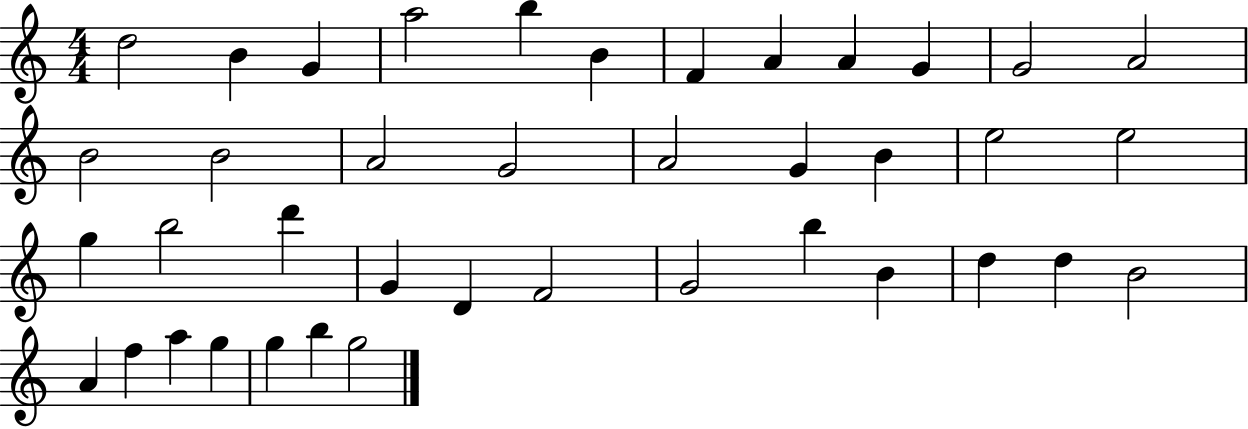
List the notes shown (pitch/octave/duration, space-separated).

D5/h B4/q G4/q A5/h B5/q B4/q F4/q A4/q A4/q G4/q G4/h A4/h B4/h B4/h A4/h G4/h A4/h G4/q B4/q E5/h E5/h G5/q B5/h D6/q G4/q D4/q F4/h G4/h B5/q B4/q D5/q D5/q B4/h A4/q F5/q A5/q G5/q G5/q B5/q G5/h